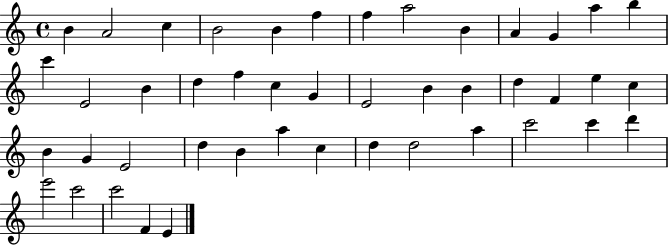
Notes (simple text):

B4/q A4/h C5/q B4/h B4/q F5/q F5/q A5/h B4/q A4/q G4/q A5/q B5/q C6/q E4/h B4/q D5/q F5/q C5/q G4/q E4/h B4/q B4/q D5/q F4/q E5/q C5/q B4/q G4/q E4/h D5/q B4/q A5/q C5/q D5/q D5/h A5/q C6/h C6/q D6/q E6/h C6/h C6/h F4/q E4/q